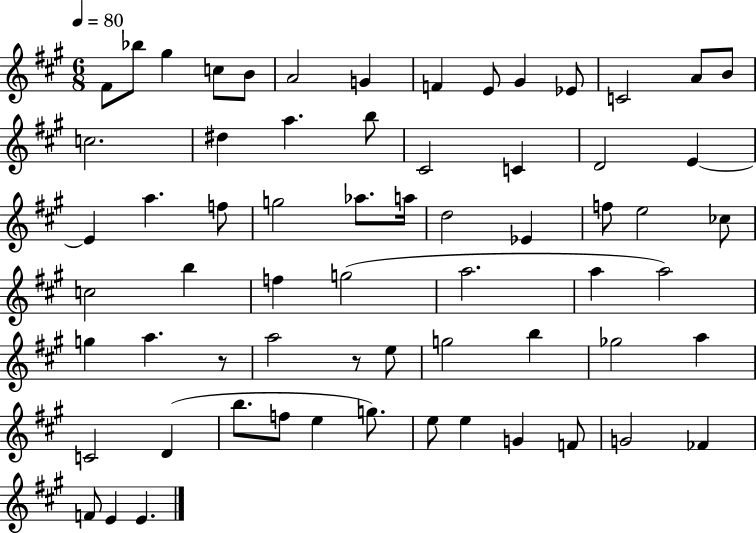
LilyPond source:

{
  \clef treble
  \numericTimeSignature
  \time 6/8
  \key a \major
  \tempo 4 = 80
  fis'8 bes''8 gis''4 c''8 b'8 | a'2 g'4 | f'4 e'8 gis'4 ees'8 | c'2 a'8 b'8 | \break c''2. | dis''4 a''4. b''8 | cis'2 c'4 | d'2 e'4~ | \break e'4 a''4. f''8 | g''2 aes''8. a''16 | d''2 ees'4 | f''8 e''2 ces''8 | \break c''2 b''4 | f''4 g''2( | a''2. | a''4 a''2) | \break g''4 a''4. r8 | a''2 r8 e''8 | g''2 b''4 | ges''2 a''4 | \break c'2 d'4( | b''8. f''8 e''4 g''8.) | e''8 e''4 g'4 f'8 | g'2 fes'4 | \break f'8 e'4 e'4. | \bar "|."
}